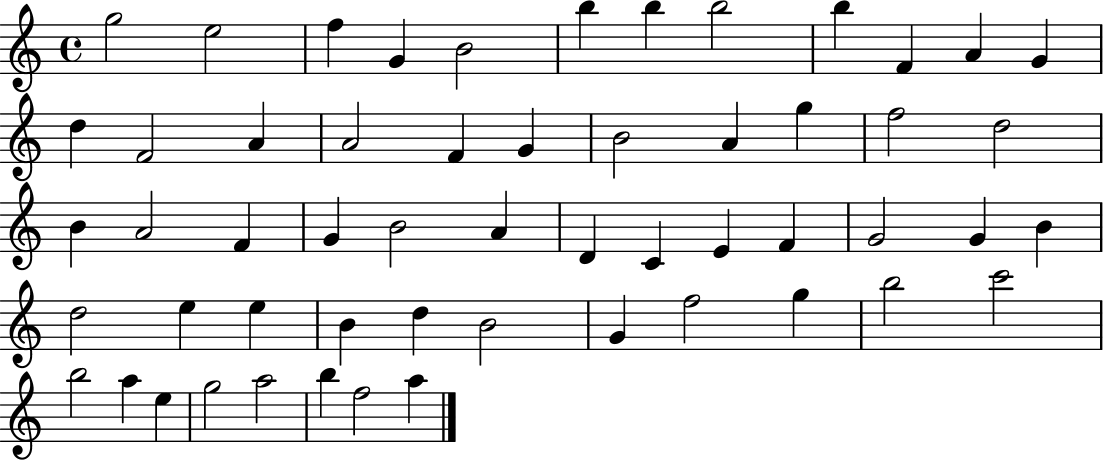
X:1
T:
M:C
L:1/8
K:C
g4 e4 | f2 G2 B4 | b2 b2 b4 | b2 F2 A2 G2 |
d2 F4 A2 | A4 F2 G2 | B4 A2 g2 | f4 d4 |
B2 A4 F2 | G2 B4 A2 | D2 C2 E2 F2 | G4 G2 B2 |
d4 e2 e2 | B2 d2 B4 | G2 f4 g2 | b4 c'4 |
b4 a2 e2 | g4 a4 | b2 f4 a2 |]